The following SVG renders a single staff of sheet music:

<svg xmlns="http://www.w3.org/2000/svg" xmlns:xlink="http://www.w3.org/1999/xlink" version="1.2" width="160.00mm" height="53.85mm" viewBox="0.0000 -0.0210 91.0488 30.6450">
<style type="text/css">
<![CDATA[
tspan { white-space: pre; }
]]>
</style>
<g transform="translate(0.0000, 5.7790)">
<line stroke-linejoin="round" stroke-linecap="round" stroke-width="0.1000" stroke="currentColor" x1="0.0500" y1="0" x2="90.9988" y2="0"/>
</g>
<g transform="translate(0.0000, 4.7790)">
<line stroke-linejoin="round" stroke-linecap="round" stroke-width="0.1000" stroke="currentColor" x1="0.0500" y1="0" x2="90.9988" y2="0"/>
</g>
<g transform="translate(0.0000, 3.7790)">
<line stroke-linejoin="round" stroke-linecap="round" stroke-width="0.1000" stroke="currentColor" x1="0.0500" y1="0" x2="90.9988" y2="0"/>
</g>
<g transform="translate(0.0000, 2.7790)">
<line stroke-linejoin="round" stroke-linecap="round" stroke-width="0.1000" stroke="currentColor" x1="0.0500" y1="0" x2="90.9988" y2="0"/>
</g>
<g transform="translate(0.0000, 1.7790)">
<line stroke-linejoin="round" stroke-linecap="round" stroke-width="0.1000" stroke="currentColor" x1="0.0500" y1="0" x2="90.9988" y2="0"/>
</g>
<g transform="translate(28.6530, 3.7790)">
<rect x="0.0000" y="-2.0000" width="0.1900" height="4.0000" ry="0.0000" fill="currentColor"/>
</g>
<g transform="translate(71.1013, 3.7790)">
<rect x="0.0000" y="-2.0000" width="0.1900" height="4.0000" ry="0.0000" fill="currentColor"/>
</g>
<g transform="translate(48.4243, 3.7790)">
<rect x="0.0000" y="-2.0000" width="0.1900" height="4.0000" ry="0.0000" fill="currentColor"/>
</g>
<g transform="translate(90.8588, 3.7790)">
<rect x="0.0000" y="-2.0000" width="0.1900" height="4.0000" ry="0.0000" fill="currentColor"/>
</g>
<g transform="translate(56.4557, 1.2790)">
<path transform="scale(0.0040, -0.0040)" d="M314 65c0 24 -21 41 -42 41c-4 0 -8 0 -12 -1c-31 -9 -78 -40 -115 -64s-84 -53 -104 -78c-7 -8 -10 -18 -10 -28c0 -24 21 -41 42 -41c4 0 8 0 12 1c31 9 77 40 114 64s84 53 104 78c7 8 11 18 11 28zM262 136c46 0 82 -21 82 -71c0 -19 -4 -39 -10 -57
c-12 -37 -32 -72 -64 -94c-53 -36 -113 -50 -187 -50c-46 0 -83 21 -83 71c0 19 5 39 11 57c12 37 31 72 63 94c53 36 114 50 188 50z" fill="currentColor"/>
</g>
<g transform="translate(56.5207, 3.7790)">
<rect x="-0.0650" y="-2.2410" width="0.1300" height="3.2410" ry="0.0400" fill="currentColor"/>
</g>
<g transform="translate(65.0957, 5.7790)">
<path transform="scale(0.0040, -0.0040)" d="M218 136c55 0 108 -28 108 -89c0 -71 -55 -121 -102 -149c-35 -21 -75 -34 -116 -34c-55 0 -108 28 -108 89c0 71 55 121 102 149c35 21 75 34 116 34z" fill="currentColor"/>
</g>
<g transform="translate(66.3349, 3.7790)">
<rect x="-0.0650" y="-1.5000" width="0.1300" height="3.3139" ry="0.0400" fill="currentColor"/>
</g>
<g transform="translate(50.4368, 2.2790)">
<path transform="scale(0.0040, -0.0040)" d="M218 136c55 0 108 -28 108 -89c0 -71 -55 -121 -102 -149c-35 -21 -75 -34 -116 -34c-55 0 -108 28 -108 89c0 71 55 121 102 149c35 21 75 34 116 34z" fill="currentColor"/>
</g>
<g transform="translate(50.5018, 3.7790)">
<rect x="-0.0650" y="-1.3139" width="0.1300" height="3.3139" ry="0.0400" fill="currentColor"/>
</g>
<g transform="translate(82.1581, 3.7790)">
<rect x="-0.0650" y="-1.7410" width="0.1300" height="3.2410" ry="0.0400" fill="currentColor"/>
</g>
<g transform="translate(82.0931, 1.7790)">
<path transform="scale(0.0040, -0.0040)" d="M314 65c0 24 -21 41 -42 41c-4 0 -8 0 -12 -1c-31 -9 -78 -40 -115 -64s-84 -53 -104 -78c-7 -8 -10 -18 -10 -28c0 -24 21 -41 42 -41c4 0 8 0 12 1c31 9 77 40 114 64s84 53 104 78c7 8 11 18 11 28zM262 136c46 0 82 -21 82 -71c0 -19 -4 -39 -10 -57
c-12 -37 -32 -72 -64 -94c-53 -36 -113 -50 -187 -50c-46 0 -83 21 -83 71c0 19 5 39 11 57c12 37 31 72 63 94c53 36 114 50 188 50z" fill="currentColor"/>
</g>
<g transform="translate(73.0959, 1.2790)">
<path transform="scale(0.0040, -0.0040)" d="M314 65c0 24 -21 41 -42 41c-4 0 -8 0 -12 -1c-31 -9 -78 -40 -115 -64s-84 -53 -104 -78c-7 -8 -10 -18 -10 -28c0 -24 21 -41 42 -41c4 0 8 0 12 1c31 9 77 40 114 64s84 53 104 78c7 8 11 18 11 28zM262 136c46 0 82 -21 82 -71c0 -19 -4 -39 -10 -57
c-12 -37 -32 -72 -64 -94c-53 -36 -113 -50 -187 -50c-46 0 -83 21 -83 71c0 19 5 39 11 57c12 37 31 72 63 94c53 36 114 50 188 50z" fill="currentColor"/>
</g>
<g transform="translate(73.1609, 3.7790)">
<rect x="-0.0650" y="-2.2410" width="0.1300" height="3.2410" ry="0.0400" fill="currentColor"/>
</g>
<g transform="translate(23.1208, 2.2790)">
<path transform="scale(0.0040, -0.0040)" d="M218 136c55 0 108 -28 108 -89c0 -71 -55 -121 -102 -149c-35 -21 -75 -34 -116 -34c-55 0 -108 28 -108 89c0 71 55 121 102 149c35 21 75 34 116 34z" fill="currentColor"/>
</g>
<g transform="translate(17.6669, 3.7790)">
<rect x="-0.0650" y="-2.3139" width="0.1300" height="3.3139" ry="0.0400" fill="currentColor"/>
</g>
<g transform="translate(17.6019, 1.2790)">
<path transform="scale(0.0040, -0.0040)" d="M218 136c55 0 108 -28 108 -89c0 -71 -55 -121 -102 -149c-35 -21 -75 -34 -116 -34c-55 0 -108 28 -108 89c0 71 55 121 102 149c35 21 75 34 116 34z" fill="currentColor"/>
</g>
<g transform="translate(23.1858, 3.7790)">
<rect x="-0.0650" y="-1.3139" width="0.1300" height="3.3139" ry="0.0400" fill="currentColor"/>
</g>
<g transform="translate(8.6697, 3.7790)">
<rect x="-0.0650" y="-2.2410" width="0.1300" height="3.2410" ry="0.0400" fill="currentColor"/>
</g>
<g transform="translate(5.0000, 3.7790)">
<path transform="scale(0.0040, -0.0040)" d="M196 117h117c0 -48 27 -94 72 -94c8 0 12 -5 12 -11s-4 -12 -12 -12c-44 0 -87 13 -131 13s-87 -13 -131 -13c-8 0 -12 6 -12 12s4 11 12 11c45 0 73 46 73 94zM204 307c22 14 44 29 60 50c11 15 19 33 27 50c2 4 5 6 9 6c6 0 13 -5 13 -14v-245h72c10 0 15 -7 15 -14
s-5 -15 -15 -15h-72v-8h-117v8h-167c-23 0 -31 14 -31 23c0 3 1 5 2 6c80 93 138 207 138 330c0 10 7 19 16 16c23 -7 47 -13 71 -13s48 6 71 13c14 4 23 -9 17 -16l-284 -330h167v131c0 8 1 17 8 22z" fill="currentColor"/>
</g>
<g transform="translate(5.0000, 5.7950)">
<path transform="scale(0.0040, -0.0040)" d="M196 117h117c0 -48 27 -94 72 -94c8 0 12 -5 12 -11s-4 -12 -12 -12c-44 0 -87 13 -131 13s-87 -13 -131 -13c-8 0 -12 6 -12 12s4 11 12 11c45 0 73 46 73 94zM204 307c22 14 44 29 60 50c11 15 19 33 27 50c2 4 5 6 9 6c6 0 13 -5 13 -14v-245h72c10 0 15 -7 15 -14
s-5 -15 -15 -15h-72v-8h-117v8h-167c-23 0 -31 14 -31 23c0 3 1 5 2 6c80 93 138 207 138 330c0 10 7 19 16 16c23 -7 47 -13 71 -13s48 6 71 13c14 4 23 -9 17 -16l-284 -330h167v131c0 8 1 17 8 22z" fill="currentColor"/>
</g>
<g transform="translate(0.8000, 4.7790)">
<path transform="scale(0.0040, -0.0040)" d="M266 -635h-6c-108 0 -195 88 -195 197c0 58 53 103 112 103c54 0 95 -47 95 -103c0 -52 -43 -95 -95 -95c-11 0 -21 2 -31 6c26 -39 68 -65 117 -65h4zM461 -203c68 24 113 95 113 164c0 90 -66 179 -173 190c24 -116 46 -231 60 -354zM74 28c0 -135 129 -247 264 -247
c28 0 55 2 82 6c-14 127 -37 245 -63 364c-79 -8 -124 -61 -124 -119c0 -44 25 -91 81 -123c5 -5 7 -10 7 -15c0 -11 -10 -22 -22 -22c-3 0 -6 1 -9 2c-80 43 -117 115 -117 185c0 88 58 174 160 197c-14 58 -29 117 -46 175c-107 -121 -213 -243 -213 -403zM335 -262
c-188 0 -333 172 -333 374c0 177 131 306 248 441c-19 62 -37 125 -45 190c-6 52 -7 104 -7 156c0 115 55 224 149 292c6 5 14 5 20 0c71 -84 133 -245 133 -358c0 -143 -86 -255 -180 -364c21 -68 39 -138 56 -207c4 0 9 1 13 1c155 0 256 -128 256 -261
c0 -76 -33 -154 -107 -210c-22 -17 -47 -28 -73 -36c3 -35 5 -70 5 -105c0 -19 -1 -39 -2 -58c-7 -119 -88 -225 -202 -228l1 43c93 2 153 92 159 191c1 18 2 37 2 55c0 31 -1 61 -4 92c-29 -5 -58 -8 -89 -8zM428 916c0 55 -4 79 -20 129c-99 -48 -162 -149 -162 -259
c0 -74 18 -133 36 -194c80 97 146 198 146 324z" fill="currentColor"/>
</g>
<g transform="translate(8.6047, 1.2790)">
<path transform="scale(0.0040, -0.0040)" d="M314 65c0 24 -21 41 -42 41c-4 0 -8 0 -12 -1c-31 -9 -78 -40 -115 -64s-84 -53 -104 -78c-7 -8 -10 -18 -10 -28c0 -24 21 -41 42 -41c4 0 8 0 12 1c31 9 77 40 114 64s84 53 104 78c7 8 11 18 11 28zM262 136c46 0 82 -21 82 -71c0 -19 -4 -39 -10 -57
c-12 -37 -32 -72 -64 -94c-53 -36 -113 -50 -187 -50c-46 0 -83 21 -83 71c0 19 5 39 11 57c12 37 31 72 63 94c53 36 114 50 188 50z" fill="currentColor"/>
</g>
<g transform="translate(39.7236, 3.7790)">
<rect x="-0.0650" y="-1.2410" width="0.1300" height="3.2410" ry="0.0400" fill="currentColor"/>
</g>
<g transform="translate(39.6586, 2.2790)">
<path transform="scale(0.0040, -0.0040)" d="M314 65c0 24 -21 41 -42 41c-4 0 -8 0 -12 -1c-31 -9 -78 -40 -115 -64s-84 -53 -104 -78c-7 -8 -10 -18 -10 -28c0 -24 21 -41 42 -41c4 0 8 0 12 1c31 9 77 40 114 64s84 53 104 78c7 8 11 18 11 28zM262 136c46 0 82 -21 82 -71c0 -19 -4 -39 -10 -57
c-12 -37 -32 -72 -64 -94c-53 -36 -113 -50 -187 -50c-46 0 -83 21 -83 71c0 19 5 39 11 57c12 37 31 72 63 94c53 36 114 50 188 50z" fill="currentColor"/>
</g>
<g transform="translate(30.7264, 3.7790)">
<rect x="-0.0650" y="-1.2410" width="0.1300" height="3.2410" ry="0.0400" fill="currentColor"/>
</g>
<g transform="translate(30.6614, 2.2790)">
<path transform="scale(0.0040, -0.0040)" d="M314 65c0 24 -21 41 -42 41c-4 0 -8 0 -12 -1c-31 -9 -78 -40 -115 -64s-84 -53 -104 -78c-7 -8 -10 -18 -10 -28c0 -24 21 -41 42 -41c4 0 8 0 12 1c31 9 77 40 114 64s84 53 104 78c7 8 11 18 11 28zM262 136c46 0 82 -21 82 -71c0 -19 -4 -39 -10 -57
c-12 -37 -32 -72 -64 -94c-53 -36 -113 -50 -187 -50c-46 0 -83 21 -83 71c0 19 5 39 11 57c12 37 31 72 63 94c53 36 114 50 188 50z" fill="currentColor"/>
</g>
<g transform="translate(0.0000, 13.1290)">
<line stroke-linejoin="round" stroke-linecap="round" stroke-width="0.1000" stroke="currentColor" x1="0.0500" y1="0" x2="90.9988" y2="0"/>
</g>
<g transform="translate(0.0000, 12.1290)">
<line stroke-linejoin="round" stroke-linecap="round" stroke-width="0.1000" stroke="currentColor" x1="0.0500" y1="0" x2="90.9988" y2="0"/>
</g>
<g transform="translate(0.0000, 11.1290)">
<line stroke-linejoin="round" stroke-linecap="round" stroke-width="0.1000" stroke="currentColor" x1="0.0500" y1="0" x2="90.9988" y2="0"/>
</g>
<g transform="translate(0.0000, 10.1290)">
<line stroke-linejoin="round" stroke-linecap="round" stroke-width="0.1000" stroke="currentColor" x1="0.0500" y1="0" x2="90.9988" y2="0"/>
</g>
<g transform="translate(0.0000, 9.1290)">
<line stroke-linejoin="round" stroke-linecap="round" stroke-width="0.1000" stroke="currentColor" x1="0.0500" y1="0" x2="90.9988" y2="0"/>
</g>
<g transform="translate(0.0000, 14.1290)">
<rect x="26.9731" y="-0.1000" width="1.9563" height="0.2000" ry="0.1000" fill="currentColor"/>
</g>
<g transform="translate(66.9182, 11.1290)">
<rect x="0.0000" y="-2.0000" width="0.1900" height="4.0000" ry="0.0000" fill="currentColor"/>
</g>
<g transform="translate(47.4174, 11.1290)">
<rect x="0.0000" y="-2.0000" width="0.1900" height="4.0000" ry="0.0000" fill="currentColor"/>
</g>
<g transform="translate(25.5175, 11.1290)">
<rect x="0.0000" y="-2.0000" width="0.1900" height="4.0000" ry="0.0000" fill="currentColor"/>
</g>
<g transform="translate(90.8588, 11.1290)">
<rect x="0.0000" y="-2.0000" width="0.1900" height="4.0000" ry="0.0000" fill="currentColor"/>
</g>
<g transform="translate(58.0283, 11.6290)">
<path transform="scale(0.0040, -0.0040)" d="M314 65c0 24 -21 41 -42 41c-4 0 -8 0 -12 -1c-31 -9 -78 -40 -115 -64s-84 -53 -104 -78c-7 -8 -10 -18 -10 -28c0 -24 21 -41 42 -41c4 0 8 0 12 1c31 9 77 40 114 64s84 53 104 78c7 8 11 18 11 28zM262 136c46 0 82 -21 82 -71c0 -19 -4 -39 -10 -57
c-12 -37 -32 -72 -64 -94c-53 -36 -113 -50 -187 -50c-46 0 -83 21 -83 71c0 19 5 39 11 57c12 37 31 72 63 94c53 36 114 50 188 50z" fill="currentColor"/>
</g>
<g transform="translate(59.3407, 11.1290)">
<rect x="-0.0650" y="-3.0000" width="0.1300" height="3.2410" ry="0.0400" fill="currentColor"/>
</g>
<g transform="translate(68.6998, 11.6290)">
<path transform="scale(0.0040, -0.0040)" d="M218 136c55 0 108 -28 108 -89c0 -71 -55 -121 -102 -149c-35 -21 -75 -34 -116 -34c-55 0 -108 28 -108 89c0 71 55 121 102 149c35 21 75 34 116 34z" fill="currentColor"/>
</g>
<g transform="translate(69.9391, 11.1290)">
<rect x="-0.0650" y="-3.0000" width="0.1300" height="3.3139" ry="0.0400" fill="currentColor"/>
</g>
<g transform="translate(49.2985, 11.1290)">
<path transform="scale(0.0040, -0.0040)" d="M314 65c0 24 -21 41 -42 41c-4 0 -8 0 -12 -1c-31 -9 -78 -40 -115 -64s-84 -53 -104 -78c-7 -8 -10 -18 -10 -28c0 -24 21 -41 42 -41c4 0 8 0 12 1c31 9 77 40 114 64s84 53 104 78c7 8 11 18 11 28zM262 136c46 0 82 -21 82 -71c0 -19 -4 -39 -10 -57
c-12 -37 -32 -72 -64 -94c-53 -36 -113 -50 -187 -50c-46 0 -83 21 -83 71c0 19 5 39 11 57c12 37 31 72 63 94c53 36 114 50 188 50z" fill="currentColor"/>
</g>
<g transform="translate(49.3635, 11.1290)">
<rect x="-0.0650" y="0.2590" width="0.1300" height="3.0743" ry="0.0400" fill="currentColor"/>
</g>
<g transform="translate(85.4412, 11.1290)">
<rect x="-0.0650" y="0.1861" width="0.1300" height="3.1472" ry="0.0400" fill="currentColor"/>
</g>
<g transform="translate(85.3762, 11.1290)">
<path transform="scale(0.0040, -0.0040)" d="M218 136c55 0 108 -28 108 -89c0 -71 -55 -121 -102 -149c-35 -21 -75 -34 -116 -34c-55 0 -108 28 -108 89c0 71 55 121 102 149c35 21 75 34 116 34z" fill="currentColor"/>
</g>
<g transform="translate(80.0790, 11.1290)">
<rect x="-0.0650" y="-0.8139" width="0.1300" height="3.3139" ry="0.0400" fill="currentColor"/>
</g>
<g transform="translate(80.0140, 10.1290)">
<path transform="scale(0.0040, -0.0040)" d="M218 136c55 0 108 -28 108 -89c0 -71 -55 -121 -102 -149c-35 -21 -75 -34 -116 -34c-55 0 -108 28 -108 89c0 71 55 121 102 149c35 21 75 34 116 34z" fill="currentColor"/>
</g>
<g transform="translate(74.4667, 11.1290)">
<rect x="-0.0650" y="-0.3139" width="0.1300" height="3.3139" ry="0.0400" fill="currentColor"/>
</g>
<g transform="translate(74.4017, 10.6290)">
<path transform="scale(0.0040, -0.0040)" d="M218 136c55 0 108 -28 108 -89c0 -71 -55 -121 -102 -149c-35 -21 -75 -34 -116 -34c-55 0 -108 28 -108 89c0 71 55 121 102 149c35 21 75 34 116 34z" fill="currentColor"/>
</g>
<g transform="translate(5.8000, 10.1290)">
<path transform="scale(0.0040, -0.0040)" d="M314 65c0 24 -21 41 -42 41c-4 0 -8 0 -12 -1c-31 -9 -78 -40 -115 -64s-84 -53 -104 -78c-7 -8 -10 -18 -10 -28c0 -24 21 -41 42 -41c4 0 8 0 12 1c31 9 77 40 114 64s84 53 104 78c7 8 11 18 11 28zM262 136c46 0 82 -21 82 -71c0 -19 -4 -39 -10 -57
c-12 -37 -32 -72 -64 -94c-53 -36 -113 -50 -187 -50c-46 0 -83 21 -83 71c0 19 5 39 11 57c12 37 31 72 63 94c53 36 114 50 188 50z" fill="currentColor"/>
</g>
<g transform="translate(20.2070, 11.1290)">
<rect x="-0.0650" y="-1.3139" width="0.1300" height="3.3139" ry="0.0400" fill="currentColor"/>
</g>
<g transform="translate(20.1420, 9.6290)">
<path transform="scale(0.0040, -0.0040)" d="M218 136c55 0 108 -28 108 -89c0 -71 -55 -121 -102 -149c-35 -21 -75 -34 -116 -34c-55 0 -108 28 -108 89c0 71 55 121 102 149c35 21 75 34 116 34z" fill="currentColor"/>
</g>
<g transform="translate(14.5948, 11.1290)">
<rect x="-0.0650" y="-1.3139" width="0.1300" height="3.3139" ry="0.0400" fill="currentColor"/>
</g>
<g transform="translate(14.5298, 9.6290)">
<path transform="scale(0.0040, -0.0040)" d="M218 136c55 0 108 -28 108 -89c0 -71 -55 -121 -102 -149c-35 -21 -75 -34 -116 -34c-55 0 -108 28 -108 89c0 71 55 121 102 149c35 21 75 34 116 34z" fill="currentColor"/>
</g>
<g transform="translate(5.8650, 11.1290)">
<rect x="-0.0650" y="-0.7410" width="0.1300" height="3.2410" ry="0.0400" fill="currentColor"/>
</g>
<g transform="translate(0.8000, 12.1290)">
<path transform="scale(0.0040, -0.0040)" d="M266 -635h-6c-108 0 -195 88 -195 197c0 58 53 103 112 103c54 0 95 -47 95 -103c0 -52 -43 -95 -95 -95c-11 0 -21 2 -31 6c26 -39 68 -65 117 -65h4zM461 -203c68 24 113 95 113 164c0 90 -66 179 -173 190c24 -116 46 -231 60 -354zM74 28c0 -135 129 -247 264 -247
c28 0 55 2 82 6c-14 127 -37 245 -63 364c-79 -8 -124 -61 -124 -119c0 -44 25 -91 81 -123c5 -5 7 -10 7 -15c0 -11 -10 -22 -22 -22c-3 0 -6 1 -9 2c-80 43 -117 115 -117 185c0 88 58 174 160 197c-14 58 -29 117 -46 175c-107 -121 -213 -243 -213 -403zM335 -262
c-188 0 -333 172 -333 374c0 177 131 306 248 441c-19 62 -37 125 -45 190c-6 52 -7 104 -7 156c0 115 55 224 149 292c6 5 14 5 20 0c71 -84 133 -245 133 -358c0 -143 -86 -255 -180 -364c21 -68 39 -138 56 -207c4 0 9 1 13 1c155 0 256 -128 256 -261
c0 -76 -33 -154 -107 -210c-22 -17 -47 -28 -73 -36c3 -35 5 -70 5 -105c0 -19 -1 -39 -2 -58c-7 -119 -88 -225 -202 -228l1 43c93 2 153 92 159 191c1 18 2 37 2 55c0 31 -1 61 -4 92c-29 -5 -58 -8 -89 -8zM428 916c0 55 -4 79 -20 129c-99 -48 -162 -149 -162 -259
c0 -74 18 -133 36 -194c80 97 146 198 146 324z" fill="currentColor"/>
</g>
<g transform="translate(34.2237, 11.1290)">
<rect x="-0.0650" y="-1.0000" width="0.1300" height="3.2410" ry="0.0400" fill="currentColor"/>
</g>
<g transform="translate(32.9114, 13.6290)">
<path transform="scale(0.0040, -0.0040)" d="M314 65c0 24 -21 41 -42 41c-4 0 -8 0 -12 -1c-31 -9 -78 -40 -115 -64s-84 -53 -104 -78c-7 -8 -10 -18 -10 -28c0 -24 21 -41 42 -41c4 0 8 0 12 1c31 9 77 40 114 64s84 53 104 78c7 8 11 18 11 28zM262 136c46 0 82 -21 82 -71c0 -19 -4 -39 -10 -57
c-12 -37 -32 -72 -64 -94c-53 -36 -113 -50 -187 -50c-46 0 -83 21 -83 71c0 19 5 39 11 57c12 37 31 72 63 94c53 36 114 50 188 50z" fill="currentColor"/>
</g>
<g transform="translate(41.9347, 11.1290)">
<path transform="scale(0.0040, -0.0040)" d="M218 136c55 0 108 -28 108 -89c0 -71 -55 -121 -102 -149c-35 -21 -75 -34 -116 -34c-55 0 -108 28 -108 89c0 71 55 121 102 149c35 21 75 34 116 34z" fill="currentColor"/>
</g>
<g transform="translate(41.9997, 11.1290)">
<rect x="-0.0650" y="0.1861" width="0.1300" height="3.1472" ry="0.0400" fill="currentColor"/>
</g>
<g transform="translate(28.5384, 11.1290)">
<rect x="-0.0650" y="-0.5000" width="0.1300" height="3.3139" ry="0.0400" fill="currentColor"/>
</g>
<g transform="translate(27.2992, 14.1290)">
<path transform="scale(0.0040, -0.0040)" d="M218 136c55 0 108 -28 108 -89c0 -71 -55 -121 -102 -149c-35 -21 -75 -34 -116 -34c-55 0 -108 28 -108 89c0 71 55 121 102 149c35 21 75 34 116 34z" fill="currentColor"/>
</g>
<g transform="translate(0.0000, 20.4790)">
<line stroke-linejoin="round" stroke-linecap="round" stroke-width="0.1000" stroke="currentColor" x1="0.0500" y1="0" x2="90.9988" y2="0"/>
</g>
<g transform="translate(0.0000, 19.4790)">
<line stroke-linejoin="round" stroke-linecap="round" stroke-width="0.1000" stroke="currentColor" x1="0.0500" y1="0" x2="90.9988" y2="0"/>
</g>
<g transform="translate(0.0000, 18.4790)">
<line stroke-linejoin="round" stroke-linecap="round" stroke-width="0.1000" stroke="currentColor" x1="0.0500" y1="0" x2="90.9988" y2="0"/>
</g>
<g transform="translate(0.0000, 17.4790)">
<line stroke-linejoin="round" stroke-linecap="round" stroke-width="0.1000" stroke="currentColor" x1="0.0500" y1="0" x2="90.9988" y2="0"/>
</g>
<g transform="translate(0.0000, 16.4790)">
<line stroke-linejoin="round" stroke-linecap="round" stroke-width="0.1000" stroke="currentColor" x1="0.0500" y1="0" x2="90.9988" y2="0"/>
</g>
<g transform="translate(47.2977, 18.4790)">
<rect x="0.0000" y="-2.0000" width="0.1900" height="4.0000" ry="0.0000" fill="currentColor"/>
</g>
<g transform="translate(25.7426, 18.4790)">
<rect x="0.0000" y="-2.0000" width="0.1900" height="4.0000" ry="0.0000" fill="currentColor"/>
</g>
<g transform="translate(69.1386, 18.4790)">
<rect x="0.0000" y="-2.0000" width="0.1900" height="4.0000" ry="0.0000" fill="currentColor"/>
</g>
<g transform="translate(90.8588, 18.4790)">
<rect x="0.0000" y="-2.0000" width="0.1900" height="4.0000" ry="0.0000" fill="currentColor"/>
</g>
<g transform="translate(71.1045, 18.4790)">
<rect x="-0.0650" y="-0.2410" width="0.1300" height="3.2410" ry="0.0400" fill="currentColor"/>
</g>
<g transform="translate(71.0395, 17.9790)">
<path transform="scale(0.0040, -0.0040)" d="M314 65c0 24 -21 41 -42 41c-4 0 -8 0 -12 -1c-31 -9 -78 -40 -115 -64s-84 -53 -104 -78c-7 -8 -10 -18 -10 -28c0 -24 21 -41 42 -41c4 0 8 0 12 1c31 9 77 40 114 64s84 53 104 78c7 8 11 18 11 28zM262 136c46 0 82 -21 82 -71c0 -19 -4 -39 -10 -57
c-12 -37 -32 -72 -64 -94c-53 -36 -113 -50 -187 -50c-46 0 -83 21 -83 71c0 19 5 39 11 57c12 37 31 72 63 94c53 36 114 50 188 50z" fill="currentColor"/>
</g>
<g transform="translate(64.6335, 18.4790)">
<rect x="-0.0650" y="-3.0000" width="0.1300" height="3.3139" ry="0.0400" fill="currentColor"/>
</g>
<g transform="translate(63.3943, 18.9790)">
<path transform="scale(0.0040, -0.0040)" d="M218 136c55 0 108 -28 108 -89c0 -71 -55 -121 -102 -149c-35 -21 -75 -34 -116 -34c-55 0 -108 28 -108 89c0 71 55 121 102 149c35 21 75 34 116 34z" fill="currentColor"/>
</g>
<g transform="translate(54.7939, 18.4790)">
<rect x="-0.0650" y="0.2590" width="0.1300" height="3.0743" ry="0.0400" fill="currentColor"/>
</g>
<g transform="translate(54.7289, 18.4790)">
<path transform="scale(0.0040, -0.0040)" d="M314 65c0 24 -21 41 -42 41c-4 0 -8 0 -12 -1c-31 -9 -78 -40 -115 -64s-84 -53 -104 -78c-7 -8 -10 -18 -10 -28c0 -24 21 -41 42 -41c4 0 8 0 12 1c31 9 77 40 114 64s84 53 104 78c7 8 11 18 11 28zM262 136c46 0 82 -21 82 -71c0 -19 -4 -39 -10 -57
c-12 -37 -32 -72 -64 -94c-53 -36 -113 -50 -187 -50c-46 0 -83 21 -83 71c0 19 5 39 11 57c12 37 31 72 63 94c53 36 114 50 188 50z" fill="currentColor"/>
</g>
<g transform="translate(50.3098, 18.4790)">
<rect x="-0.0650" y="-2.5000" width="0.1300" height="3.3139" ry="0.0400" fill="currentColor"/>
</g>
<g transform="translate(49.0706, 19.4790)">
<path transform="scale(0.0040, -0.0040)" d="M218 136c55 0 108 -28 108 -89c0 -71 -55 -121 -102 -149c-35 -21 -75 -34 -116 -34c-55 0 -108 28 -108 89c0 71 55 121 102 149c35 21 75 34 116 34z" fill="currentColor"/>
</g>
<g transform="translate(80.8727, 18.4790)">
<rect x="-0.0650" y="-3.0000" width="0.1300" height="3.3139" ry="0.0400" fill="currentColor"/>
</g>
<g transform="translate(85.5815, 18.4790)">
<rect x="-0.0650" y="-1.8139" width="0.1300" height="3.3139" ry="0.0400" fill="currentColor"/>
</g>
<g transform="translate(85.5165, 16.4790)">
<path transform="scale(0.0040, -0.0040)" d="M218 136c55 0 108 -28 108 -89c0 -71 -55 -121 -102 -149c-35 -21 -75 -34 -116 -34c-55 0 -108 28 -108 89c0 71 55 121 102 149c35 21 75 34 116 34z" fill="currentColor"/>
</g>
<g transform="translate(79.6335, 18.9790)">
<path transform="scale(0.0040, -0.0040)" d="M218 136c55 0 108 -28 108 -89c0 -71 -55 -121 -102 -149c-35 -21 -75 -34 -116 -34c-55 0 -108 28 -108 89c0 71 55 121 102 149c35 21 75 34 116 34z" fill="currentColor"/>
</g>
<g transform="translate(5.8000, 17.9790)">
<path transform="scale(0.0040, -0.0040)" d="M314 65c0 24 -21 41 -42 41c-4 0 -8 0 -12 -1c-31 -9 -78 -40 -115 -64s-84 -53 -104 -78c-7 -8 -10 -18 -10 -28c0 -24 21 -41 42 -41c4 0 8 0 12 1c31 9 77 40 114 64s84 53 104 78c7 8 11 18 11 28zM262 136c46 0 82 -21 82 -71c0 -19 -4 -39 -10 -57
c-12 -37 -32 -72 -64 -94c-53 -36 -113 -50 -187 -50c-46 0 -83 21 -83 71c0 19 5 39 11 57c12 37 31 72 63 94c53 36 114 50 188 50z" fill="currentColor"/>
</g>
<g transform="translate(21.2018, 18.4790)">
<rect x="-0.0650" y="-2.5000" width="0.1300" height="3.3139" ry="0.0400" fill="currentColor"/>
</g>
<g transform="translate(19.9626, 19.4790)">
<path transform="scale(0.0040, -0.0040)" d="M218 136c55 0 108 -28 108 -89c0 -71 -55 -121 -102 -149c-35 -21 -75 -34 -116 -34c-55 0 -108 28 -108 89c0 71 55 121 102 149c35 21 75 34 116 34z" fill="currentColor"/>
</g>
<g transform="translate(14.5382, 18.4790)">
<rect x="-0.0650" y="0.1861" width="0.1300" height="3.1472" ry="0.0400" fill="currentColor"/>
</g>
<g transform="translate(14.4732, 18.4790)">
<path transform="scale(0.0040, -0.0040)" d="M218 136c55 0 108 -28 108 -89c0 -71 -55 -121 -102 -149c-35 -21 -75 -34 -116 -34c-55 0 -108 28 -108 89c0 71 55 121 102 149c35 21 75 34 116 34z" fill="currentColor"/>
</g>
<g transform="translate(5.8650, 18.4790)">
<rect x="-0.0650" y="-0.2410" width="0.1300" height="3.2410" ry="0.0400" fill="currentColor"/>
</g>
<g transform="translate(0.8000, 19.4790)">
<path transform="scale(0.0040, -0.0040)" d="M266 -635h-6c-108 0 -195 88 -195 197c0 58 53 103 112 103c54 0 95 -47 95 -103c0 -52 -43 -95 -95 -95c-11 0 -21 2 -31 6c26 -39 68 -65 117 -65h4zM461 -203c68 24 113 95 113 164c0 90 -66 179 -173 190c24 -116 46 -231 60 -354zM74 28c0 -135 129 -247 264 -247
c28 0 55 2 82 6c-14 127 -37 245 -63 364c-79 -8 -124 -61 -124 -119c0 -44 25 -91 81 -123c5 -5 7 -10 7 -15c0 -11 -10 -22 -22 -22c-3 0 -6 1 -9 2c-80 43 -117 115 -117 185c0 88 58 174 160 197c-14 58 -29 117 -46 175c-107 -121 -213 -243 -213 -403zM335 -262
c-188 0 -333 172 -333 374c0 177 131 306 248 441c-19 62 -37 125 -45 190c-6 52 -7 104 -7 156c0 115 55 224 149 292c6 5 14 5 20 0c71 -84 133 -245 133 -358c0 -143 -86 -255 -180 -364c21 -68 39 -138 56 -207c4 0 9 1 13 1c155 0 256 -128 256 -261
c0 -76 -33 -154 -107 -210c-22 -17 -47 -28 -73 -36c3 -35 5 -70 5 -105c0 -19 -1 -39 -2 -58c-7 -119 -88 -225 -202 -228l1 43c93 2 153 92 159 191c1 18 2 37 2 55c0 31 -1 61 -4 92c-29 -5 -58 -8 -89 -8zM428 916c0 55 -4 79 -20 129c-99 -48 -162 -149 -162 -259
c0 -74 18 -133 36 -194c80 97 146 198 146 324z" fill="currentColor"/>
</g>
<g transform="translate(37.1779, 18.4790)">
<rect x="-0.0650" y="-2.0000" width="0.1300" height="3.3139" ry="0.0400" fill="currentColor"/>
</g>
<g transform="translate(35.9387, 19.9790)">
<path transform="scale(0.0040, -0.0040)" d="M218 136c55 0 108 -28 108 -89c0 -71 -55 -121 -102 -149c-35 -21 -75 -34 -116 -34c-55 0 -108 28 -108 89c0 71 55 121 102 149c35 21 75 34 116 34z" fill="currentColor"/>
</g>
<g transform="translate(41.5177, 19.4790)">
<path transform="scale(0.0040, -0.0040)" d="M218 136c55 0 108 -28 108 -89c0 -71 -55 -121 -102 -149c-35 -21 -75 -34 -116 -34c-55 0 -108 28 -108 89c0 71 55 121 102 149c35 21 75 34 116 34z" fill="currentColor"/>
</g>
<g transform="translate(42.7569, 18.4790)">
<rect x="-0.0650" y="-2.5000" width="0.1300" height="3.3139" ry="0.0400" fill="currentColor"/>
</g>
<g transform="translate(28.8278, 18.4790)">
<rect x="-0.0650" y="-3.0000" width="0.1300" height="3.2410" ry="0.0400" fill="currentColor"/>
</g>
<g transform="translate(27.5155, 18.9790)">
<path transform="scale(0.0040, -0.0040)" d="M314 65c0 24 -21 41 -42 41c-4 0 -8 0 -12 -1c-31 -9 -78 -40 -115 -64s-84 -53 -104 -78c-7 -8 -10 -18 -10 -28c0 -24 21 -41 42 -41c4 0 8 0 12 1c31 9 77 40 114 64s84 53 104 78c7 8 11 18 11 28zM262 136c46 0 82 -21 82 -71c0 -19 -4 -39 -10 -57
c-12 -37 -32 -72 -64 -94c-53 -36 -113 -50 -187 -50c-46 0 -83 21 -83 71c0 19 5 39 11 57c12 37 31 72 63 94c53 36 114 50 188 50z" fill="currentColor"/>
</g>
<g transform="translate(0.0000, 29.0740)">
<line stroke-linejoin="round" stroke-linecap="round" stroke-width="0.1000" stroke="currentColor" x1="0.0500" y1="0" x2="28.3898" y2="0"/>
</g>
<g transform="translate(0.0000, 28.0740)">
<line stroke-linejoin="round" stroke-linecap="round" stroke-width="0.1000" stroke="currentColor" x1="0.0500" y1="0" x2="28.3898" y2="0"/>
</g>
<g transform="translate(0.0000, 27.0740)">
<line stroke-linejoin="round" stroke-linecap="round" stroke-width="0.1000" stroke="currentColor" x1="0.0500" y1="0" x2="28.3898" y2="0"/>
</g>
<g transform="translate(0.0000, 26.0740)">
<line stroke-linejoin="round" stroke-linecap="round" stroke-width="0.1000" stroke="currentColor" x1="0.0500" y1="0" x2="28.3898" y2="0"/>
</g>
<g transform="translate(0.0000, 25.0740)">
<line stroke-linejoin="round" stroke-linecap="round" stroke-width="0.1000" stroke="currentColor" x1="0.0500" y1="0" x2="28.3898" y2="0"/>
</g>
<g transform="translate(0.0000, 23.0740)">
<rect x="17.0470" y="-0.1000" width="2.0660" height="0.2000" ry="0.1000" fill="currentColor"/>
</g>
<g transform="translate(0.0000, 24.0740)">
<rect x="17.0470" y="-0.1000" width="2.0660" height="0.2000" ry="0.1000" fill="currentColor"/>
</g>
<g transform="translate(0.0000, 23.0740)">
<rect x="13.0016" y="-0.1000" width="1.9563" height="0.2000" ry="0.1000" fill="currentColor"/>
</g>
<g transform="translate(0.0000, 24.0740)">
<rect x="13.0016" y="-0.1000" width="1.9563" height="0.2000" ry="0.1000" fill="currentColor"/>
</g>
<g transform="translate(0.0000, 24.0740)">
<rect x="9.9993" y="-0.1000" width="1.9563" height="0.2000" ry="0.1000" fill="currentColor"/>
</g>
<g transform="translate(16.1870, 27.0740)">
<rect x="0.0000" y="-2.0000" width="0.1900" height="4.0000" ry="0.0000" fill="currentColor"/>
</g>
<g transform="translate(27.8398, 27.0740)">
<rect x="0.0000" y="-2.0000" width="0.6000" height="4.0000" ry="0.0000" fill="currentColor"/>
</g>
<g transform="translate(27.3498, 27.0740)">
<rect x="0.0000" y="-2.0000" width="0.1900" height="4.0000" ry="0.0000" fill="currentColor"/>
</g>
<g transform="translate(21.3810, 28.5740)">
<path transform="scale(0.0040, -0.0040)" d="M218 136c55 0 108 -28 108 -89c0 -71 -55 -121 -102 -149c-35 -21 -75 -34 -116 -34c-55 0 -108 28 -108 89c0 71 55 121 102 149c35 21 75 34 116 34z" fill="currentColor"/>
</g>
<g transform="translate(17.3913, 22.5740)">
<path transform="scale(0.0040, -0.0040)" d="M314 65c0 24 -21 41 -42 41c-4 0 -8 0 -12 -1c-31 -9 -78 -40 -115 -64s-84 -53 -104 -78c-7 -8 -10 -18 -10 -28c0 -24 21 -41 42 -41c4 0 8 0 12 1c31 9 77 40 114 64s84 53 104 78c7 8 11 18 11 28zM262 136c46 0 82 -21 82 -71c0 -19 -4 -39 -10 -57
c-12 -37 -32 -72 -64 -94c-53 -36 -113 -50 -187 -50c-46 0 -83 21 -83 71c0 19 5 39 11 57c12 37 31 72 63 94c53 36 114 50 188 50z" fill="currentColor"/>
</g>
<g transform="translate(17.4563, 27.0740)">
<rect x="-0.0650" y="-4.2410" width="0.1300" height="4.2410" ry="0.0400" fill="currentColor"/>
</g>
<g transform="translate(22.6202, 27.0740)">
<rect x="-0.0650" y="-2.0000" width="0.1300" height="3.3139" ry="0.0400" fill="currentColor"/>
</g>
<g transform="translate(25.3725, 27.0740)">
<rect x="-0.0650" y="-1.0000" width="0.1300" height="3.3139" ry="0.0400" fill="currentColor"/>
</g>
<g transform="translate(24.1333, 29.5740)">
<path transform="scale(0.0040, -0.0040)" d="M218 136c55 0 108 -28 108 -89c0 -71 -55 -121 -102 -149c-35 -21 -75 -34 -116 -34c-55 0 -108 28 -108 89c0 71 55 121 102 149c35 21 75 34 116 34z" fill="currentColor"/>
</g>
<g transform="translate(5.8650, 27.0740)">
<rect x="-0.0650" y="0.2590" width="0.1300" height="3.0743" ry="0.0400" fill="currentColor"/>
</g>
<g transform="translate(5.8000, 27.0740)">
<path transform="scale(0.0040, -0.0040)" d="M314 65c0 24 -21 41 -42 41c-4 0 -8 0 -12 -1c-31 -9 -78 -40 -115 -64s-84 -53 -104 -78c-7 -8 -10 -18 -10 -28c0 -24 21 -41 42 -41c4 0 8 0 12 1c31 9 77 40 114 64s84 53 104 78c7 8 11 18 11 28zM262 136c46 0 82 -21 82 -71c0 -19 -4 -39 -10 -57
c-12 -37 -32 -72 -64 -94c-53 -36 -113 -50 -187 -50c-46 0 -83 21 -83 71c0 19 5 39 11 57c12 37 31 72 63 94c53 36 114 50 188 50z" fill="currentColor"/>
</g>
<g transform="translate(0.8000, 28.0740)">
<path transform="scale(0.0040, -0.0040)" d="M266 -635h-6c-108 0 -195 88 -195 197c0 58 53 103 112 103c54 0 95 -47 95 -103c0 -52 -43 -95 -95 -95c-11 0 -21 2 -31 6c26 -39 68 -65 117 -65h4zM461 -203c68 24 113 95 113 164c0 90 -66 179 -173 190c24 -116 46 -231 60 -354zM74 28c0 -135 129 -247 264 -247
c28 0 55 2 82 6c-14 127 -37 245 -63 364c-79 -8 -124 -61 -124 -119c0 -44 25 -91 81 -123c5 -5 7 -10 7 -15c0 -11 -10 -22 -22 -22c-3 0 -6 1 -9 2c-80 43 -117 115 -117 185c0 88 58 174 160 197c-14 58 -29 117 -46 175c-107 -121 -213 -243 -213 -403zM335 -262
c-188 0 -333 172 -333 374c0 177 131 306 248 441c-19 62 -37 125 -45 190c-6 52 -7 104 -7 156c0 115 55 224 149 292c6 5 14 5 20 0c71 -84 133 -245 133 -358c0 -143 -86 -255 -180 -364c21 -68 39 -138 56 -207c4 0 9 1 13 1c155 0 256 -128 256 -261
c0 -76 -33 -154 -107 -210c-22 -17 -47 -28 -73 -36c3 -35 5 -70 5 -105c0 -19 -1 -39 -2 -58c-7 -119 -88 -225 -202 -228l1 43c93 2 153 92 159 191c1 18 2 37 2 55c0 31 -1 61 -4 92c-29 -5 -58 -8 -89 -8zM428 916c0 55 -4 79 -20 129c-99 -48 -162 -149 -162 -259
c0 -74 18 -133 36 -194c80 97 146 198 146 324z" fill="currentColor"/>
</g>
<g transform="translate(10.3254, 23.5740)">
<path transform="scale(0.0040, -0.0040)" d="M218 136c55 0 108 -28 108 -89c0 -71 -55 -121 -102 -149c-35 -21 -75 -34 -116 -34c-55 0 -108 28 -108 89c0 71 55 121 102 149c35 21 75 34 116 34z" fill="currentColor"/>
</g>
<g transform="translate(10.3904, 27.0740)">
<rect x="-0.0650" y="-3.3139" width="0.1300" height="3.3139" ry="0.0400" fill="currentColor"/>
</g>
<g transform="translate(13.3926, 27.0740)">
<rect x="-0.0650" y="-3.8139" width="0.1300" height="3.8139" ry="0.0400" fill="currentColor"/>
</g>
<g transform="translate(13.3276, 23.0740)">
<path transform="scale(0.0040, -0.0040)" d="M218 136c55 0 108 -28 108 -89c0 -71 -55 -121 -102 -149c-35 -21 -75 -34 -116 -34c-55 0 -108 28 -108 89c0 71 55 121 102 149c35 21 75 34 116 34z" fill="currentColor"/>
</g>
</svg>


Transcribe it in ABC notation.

X:1
T:
M:4/4
L:1/8
K:C
g4 g2 e2 | e4 e4 | e2 g4 E2 | g4 f4 |
d4 e2 e2 | C2 D4 B2 | B4 A4 | A2 c2 d2 B2 |
c4 B2 G2 | A4 F2 G2 | G2 B4 A2 | c4 A2 f2 |
B4 b2 c'2 | d'4 F2 D2 |]